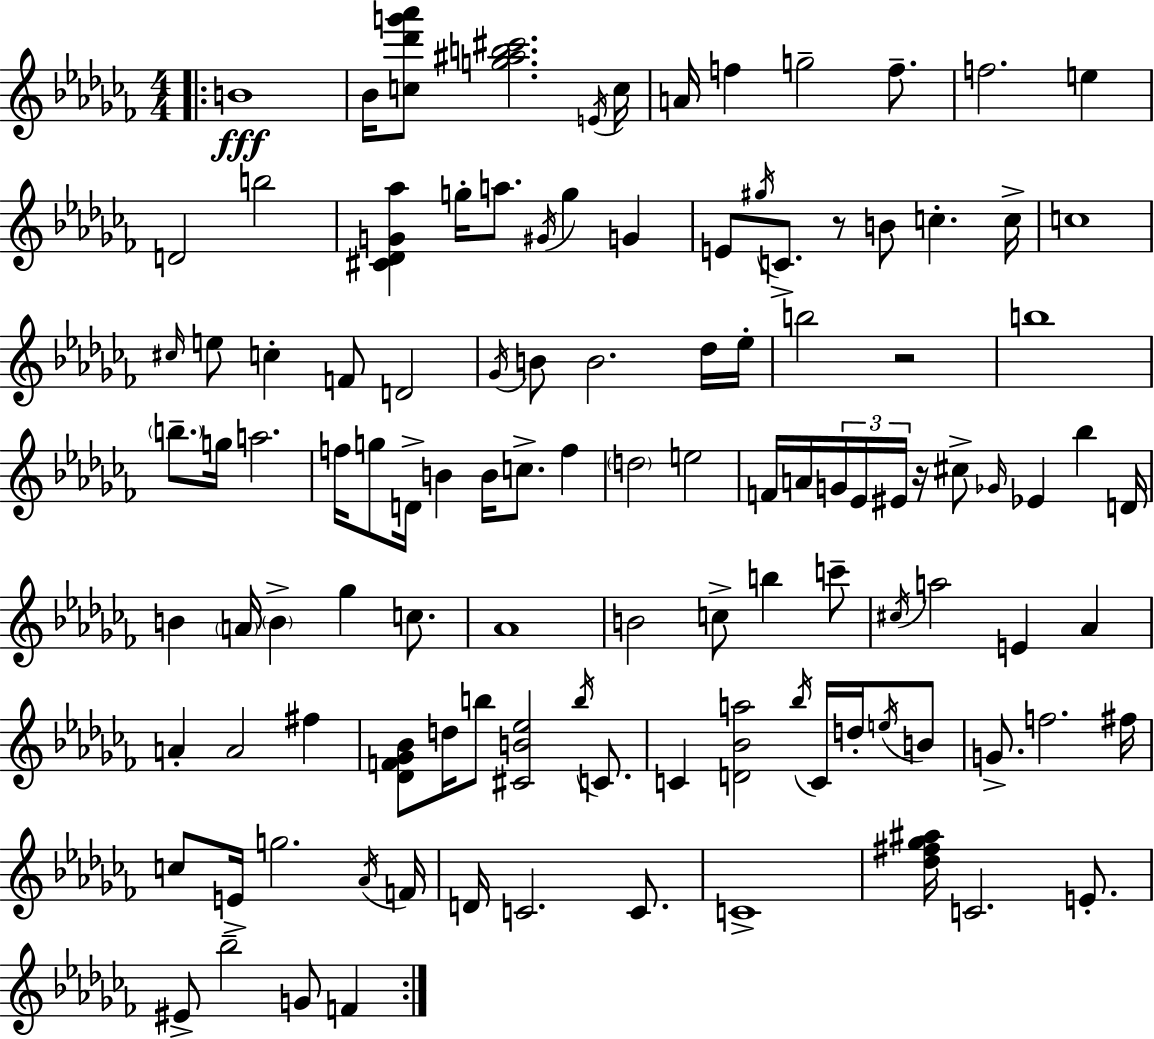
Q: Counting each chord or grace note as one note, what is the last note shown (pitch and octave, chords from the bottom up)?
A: F4